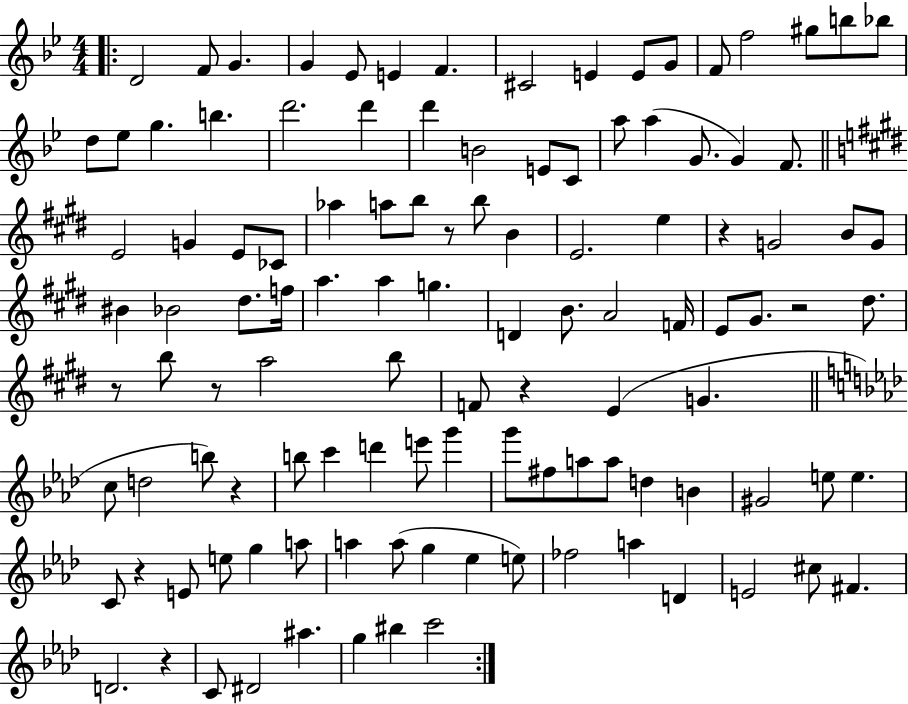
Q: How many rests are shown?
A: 9